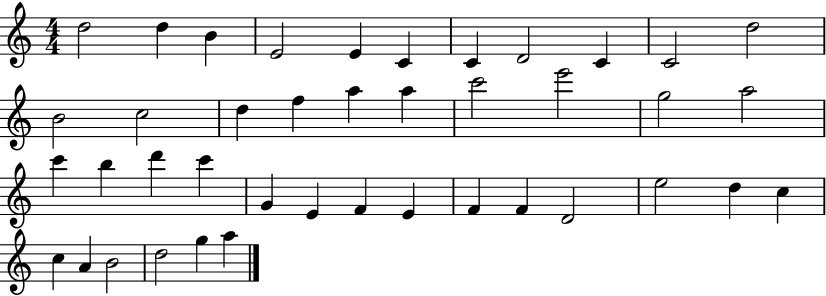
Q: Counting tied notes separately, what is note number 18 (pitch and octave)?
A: C6